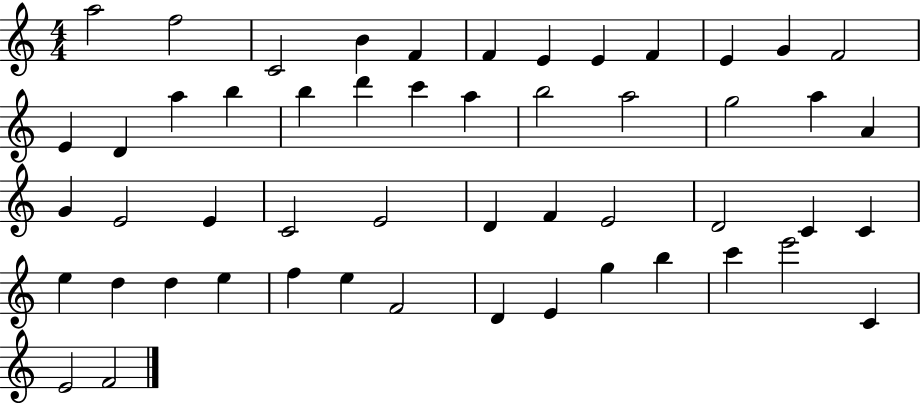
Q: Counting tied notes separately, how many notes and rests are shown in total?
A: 52